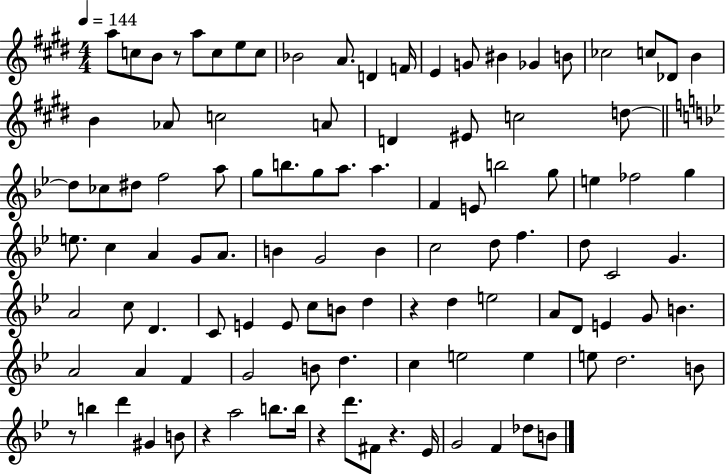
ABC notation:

X:1
T:
M:4/4
L:1/8
Q:1/4=144
K:E
a =c B z a =c e =c | _B4 A3/2 =D2 =F/2 | E2 =G ^B2 _G2 =B | _c4 =c _D B2 |
B2 _A =c4 =A | =D2 ^E =c4 =d- ||
K:Bb
d _c ^d f4 a | g =b3/2 g a3/2 a3 | F2 =E =b4 g | =e2 _f4 g2 |
=e3/2 c2 A2 G A3/2 | =B2 G4 =B2 | c4 d f3 | d C4 G3 |
A4 c D3 | C =E2 =E c =B d2 | z2 d2 =e4 | A D =E2 G =B3 |
A4 A2 F2 | G4 =B d3 | c2 =e4 =e2 | =e d6 =B |
z =b2 d'2 ^G2 =B | z2 a4 =b3/2 =b/2 | z2 d'3/2 ^F z3 E/2 | G4 F2 _d =B |]